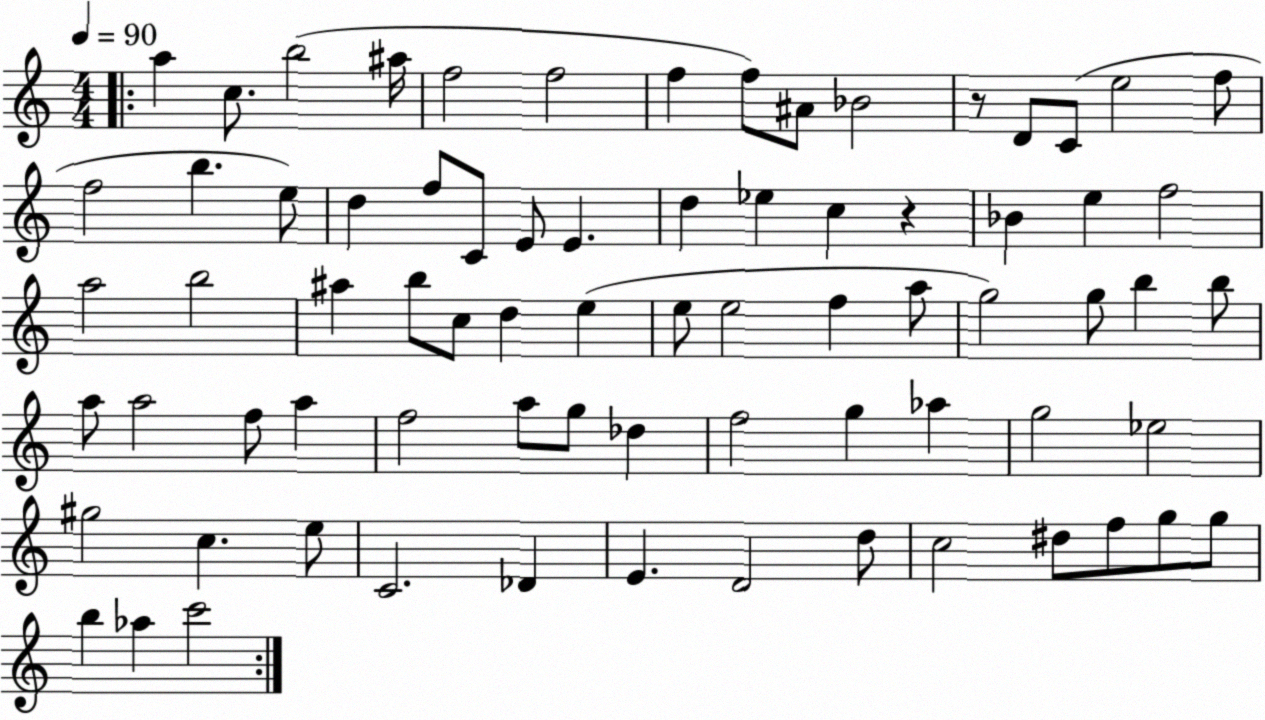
X:1
T:
M:4/4
L:1/8
Q:1/4=90
K:C
|: a2 c3/2 (b4 ^a/2 | f4 f4 | f2 f) ^A _B4 | z D (C e4 f |
f4 b3 e) | d2 f C E E3 | d2 _e2 c2 z2 | _B2 e2 f4 |
a4 b4 | ^a2 b c d2 (e2 | e e4 f2 a | g4) g b2 b |
a a4 f a2 | f4 a g _d2 | f4 g2 _a2 | g4 _e4 |
^g4 c3 e | C6 _D2 | E3 D4 d | c4 ^d f g g |
b2 _a2 c'4 :|